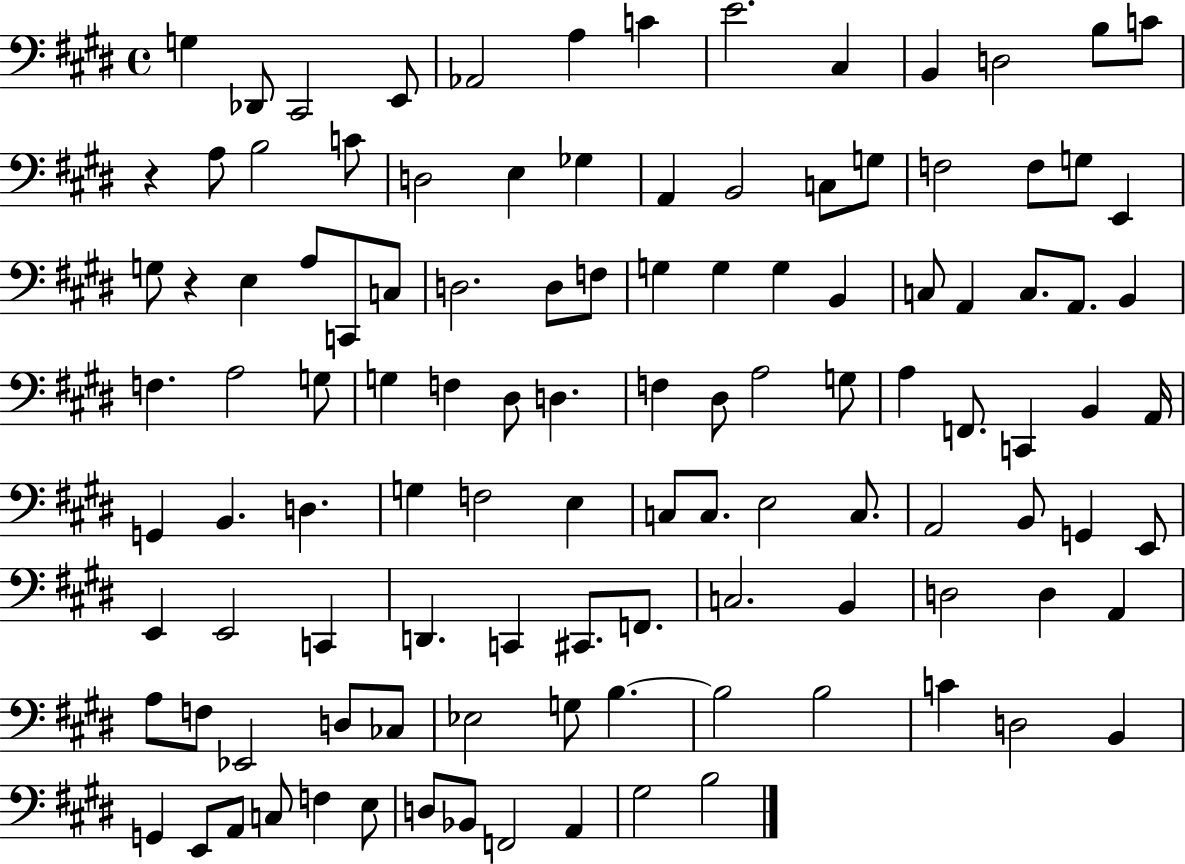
{
  \clef bass
  \time 4/4
  \defaultTimeSignature
  \key e \major
  g4 des,8 cis,2 e,8 | aes,2 a4 c'4 | e'2. cis4 | b,4 d2 b8 c'8 | \break r4 a8 b2 c'8 | d2 e4 ges4 | a,4 b,2 c8 g8 | f2 f8 g8 e,4 | \break g8 r4 e4 a8 c,8 c8 | d2. d8 f8 | g4 g4 g4 b,4 | c8 a,4 c8. a,8. b,4 | \break f4. a2 g8 | g4 f4 dis8 d4. | f4 dis8 a2 g8 | a4 f,8. c,4 b,4 a,16 | \break g,4 b,4. d4. | g4 f2 e4 | c8 c8. e2 c8. | a,2 b,8 g,4 e,8 | \break e,4 e,2 c,4 | d,4. c,4 cis,8. f,8. | c2. b,4 | d2 d4 a,4 | \break a8 f8 ees,2 d8 ces8 | ees2 g8 b4.~ | b2 b2 | c'4 d2 b,4 | \break g,4 e,8 a,8 c8 f4 e8 | d8 bes,8 f,2 a,4 | gis2 b2 | \bar "|."
}